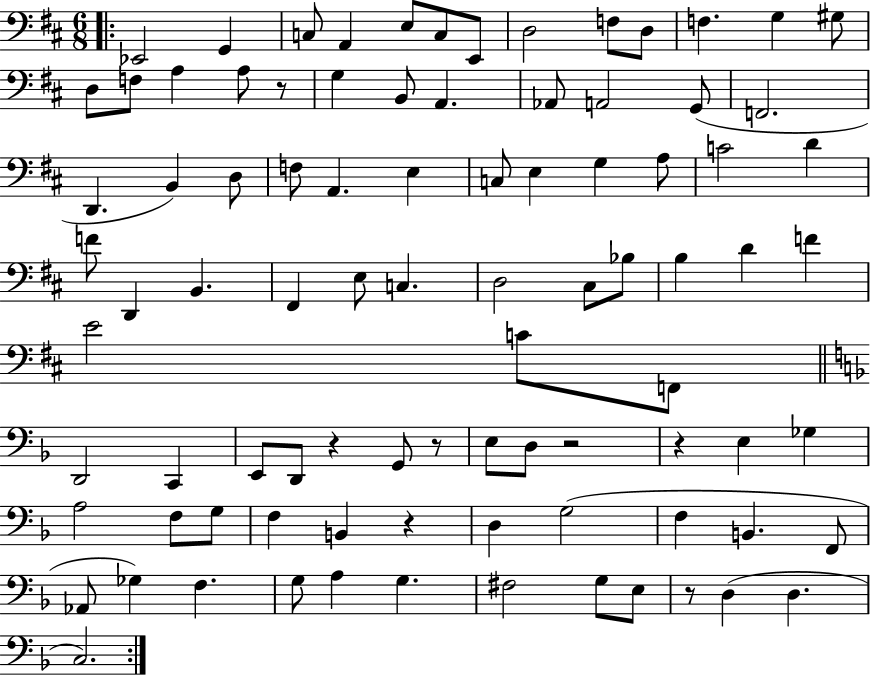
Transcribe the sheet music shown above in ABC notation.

X:1
T:
M:6/8
L:1/8
K:D clef=bass
|: _E,,4 G,,2 | =C, A,,2 E, =C, E,, | D,4 =F, D, | =F,3 G,2 ^G, |
D, =F, A,2 A, z | G,2 B,, A,,3 | _A,, =A,,4 (G,, | =F,,6 |
D,,3 B,,2) D, | =F, A,,3 E,2 | =C, E,2 G,2 A, | =C4 D2 |
=F D,,2 B,,3 | F,,2 E, =C,3 | D,4 C, _B, | B,2 D2 =F2 |
E4 =C =F,, ||
K:Dm clef=bass
D,,4 C,,2 | E,, D,, z2 G,, z | E, D, z4 | z2 E,2 _G,2 |
A,4 F, G, | F,2 =B,,2 z2 | D,2 (G,4 | F,2 =B,,3 F,, |
_A,, _G,2) F,3 | G, A,2 G,3 | ^F,4 G, E, | z (D,2 D,3 |
C,6) :|